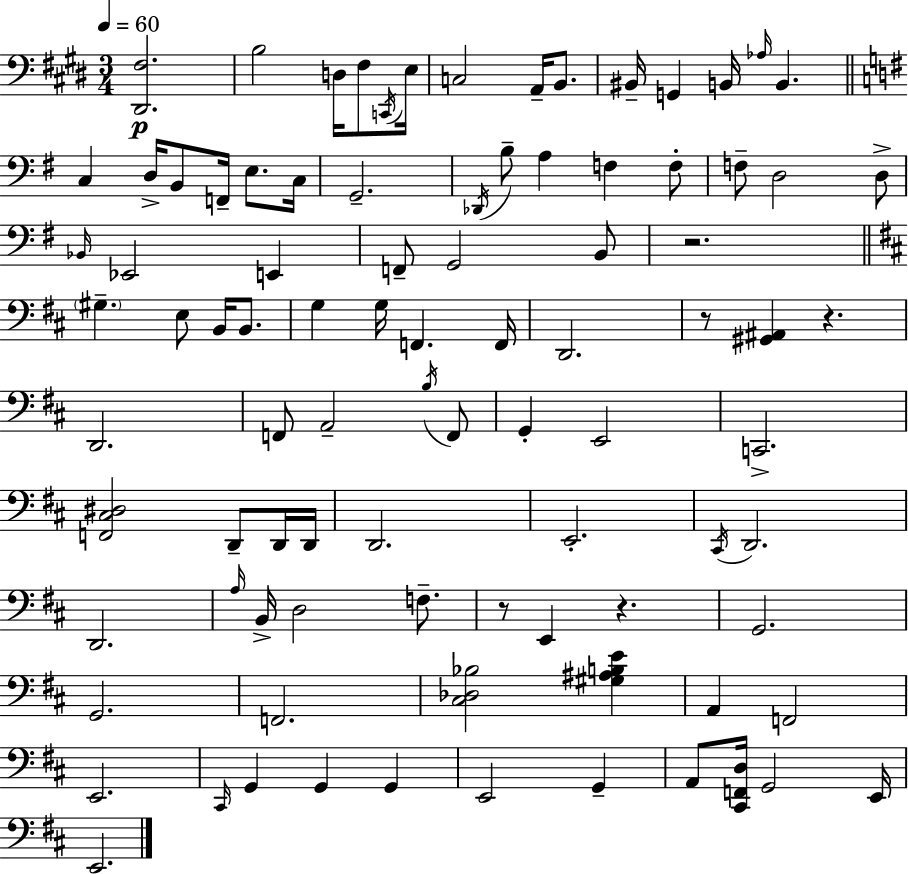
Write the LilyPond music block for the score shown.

{
  \clef bass
  \numericTimeSignature
  \time 3/4
  \key e \major
  \tempo 4 = 60
  <dis, fis>2.\p | b2 d16 fis8 \acciaccatura { c,16 } e16 | c2 a,16-- b,8. | bis,16-- g,4 b,16 \grace { aes16 } b,4. | \break \bar "||" \break \key g \major c4 d16-> b,8 f,16-- e8. c16 | g,2.-- | \acciaccatura { des,16 } b8-- a4 f4 f8-. | f8-- d2 d8-> | \break \grace { bes,16 } ees,2 e,4 | f,8-- g,2 b,8 | r2. | \bar "||" \break \key d \major \parenthesize gis4.-- e8 b,16 b,8. | g4 g16 f,4. f,16 | d,2. | r8 <gis, ais,>4 r4. | \break d,2. | f,8 a,2-- \acciaccatura { b16 } f,8 | g,4-. e,2 | c,2.-> | \break <f, cis dis>2 d,8-- d,16 d,16 | d,2. | e,2.-. | \acciaccatura { cis,16 } d,2. | \break d,2. | \grace { a16 } b,16-> d2 f8.-- | r8 e,4 r4. | g,2. | \break g,2. | f,2. | <cis des bes>2 <gis ais b e'>4 | a,4 f,2 | \break e,2. | \grace { cis,16 } g,4 g,4 g,4 | e,2 g,4-- | a,8 <cis, f, d>16 g,2 e,16 | \break e,2. | \bar "|."
}